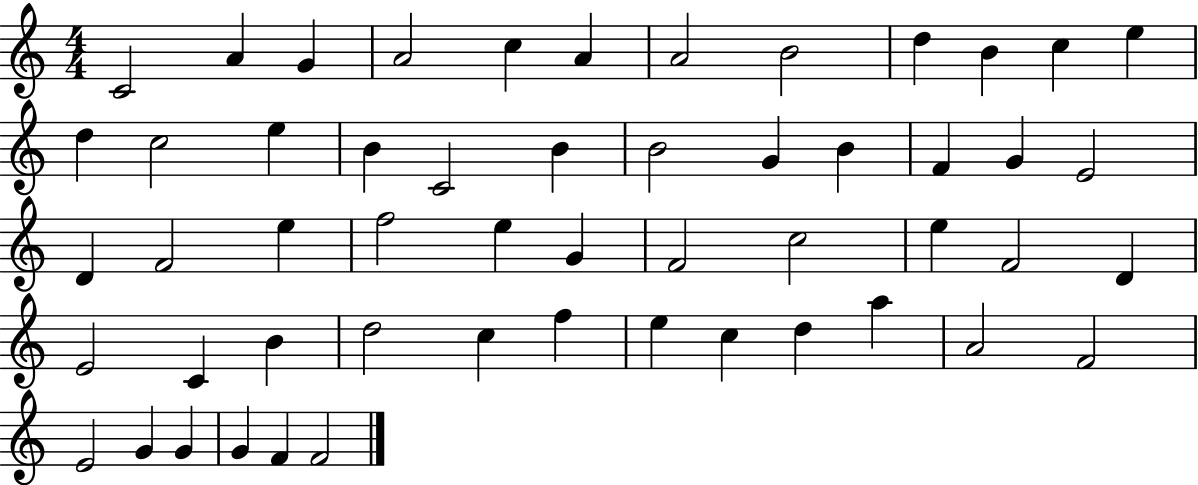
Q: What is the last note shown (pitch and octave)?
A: F4